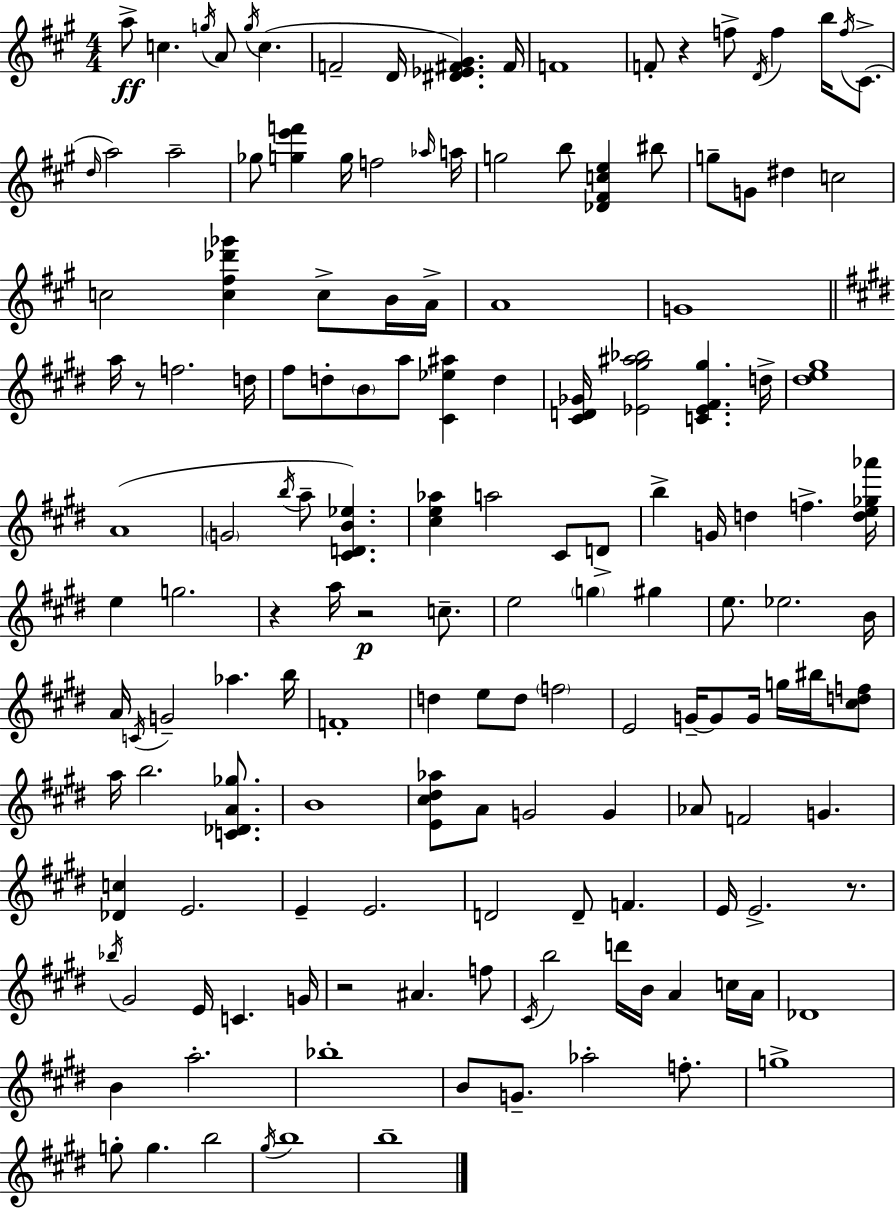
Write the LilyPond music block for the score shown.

{
  \clef treble
  \numericTimeSignature
  \time 4/4
  \key a \major
  a''8->\ff c''4. \acciaccatura { g''16 } a'8 \acciaccatura { g''16 } c''4.( | f'2-- d'16 <dis' ees' fis' gis'>4.) fis'16 | f'1 | f'8-. r4 f''8-> \acciaccatura { d'16 } f''4 b''16 \acciaccatura { f''16 }( cis'8.-> | \break \grace { d''16 }) a''2 a''2-- | ges''8 <g'' e''' f'''>4 g''16 f''2 \grace { aes''16 } a''16 | g''2 b''8 <des' fis' c'' e''>4 bis''8 | g''8-- g'8 dis''4 c''2 | \break c''2 <c'' fis'' des''' ges'''>4 c''8-> b'16 a'16-> | a'1 | g'1 | \bar "||" \break \key e \major a''16 r8 f''2. d''16 | fis''8 d''8-. \parenthesize b'8 a''8 <cis' ees'' ais''>4 d''4 | <cis' d' ges'>16 <ees' gis'' ais'' bes''>2 <c' ees' fis' gis''>4. d''16-> | <dis'' e'' gis''>1 | \break a'1( | \parenthesize g'2 \acciaccatura { b''16 } a''8-- <cis' d' b' ees''>4.) | <cis'' e'' aes''>4 a''2 cis'8 d'8-> | b''4-> g'16 d''4 f''4.-> <d'' e'' ges'' aes'''>16 | \break e''4 g''2. | r4 a''16 r2\p c''8.-- | e''2 \parenthesize g''4 gis''4 | e''8. ees''2. b'16 | \break a'16 \acciaccatura { c'16 } g'2-- aes''4. b''16 | f'1-. | d''4 e''8 d''8 \parenthesize f''2 | e'2 g'16--~ g'8 g'16 g''16 bis''16 <cis'' d'' f''>8 | \break a''16 b''2. <c' des' a' ges''>8. | b'1 | <e' cis'' dis'' aes''>8 a'8 g'2 g'4 | aes'8 f'2 g'4. | \break <des' c''>4 e'2. | e'4-- e'2. | d'2 d'8-- f'4. | e'16 e'2.-> r8. | \break \acciaccatura { bes''16 } gis'2 e'16 c'4. g'16 | r2 ais'4. f''8 | \acciaccatura { cis'16 } b''2 d'''16 b'16 a'4 c''16 a'16 | des'1 | \break b'4 a''2.-. | bes''1-. | b'8 g'8.-- aes''2-. f''8.-. | g''1-> | \break g''8-. g''4. b''2 | \acciaccatura { gis''16 } b''1 | b''1-- | \bar "|."
}